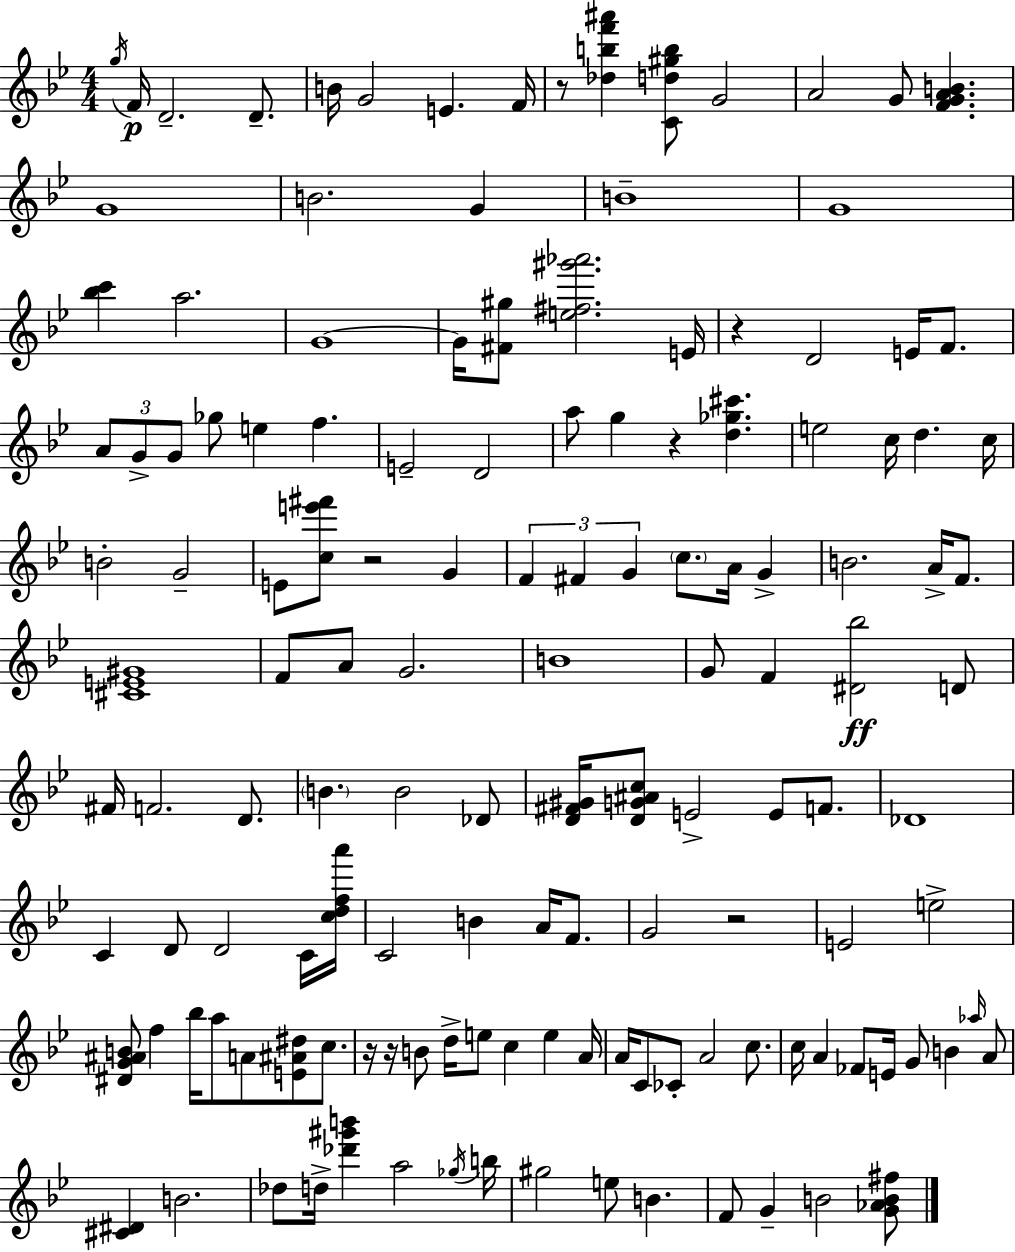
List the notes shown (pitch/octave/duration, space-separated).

{G5/s} F4/s D4/h. D4/e. B4/s G4/h E4/q. F4/s R/e [Db5,B5,F6,A#6]/q [C4,D5,G#5,B5]/e G4/h A4/h G4/e [F4,G4,A4,B4]/q. G4/w B4/h. G4/q B4/w G4/w [Bb5,C6]/q A5/h. G4/w G4/s [F#4,G#5]/e [E5,F#5,G#6,Ab6]/h. E4/s R/q D4/h E4/s F4/e. 3(A4/e G4/e G4/e) Gb5/e E5/q F5/q. E4/h D4/h A5/e G5/q R/q [D5,Gb5,C#6]/q. E5/h C5/s D5/q. C5/s B4/h G4/h E4/e [C5,E6,F#6]/e R/h G4/q 3(F4/q F#4/q G4/q) C5/e. A4/s G4/q B4/h. A4/s F4/e. [C#4,E4,G#4]/w F4/e A4/e G4/h. B4/w G4/e F4/q [D#4,Bb5]/h D4/e F#4/s F4/h. D4/e. B4/q. B4/h Db4/e [D4,F#4,G#4]/s [D4,G4,A#4,C5]/e E4/h E4/e F4/e. Db4/w C4/q D4/e D4/h C4/s [C5,D5,F5,A6]/s C4/h B4/q A4/s F4/e. G4/h R/h E4/h E5/h [D#4,G4,A#4,B4]/e F5/q Bb5/s A5/e A4/e [E4,A#4,D#5]/e C5/e. R/s R/s B4/e D5/s E5/e C5/q E5/q A4/s A4/s C4/e Cb4/e A4/h C5/e. C5/s A4/q Fb4/e E4/s G4/e B4/q {Ab5/s} A4/e [C#4,D#4]/q B4/h. Db5/e D5/s [Db6,G#6,B6]/q A5/h {Gb5/s} B5/s G#5/h E5/e B4/q. F4/e G4/q B4/h [G4,Ab4,B4,F#5]/e